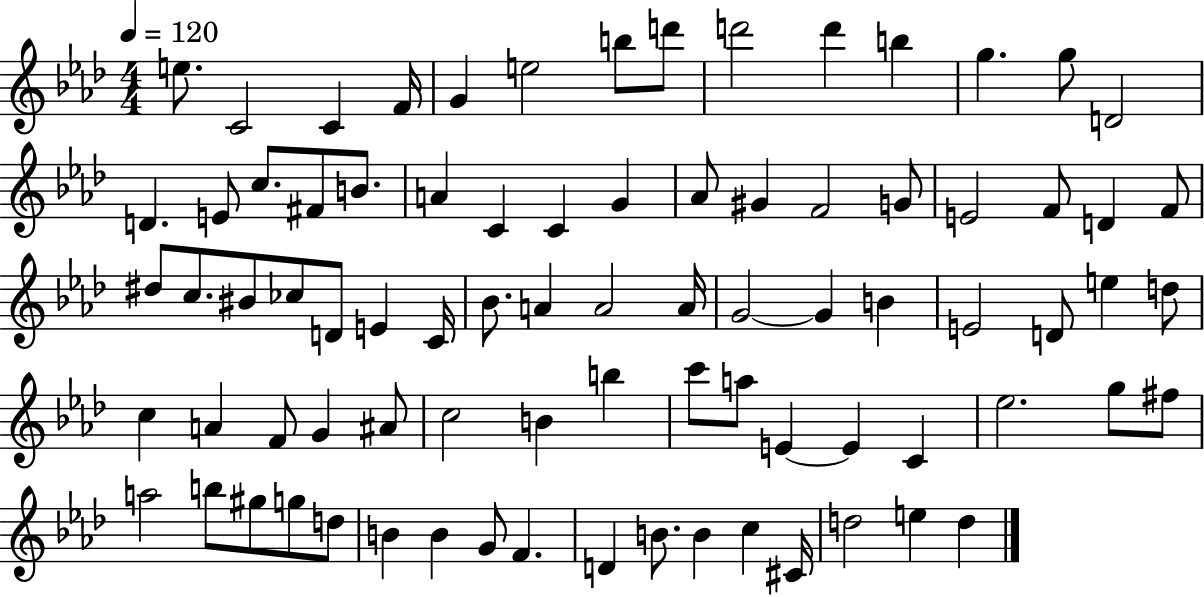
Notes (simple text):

E5/e. C4/h C4/q F4/s G4/q E5/h B5/e D6/e D6/h D6/q B5/q G5/q. G5/e D4/h D4/q. E4/e C5/e. F#4/e B4/e. A4/q C4/q C4/q G4/q Ab4/e G#4/q F4/h G4/e E4/h F4/e D4/q F4/e D#5/e C5/e. B#4/e Cb5/e D4/e E4/q C4/s Bb4/e. A4/q A4/h A4/s G4/h G4/q B4/q E4/h D4/e E5/q D5/e C5/q A4/q F4/e G4/q A#4/e C5/h B4/q B5/q C6/e A5/e E4/q E4/q C4/q Eb5/h. G5/e F#5/e A5/h B5/e G#5/e G5/e D5/e B4/q B4/q G4/e F4/q. D4/q B4/e. B4/q C5/q C#4/s D5/h E5/q D5/q